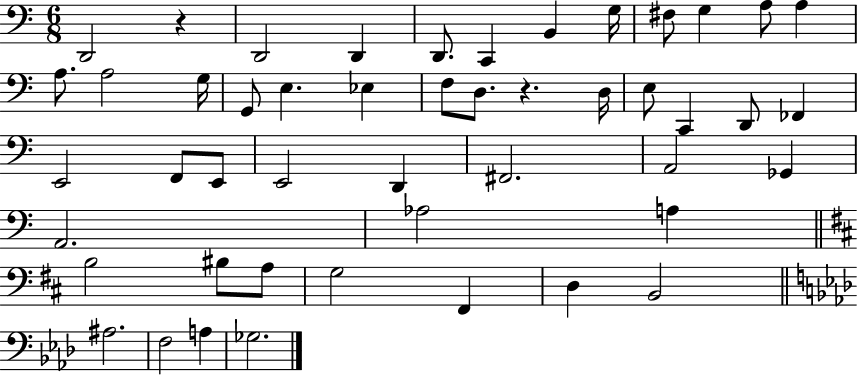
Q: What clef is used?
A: bass